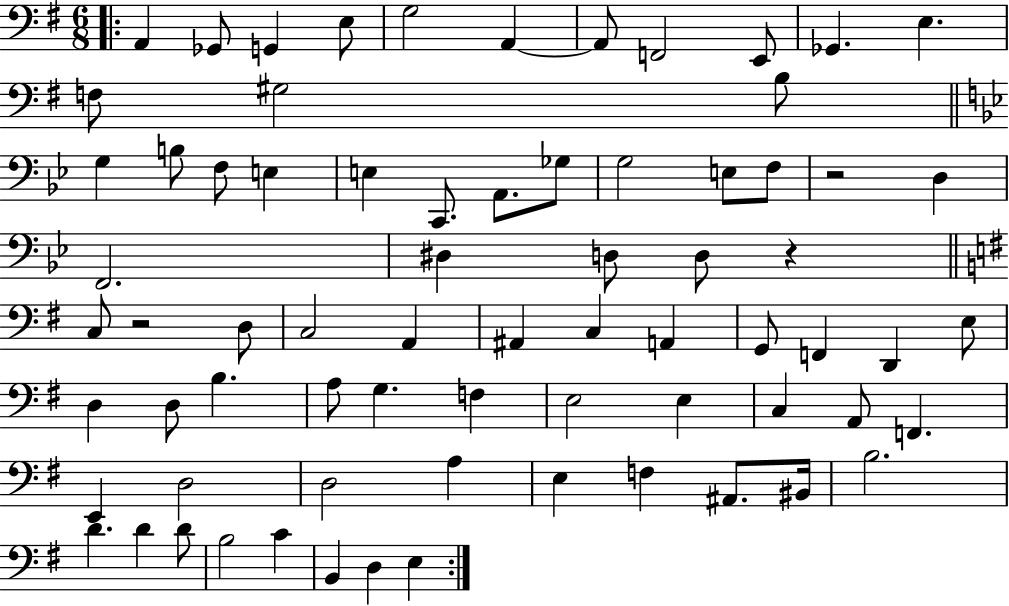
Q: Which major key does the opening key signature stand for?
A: G major